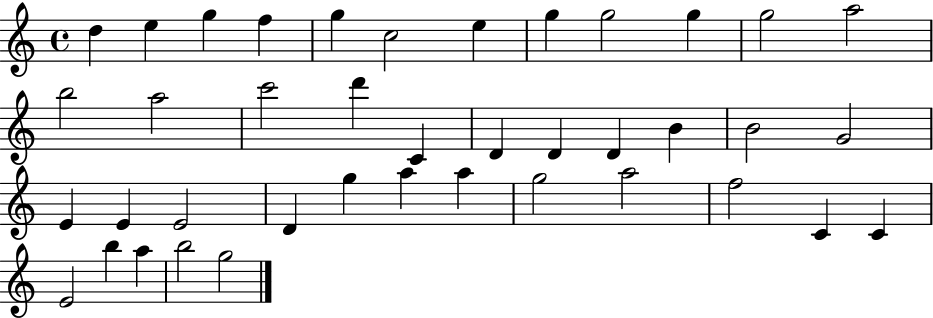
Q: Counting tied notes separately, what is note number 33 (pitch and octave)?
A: F5